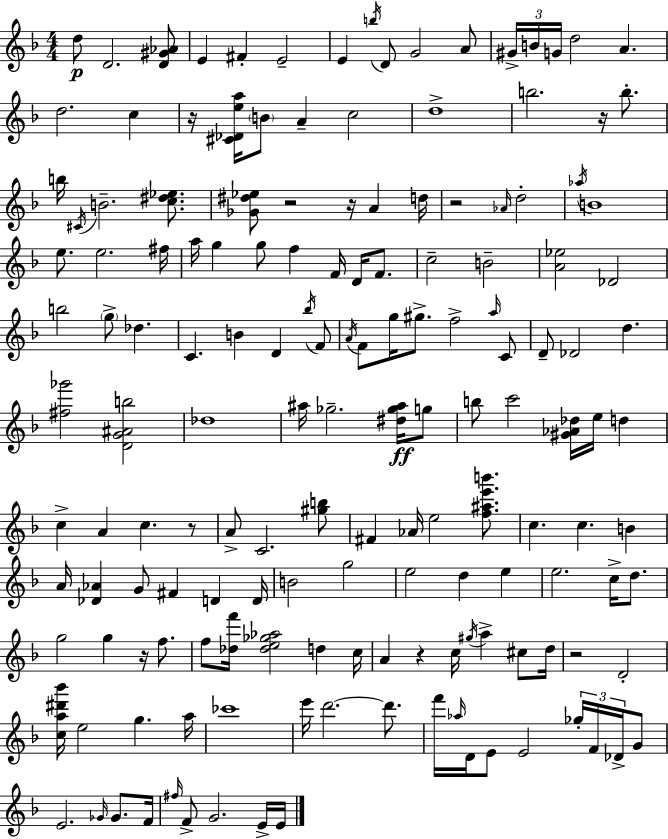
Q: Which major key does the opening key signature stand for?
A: F major